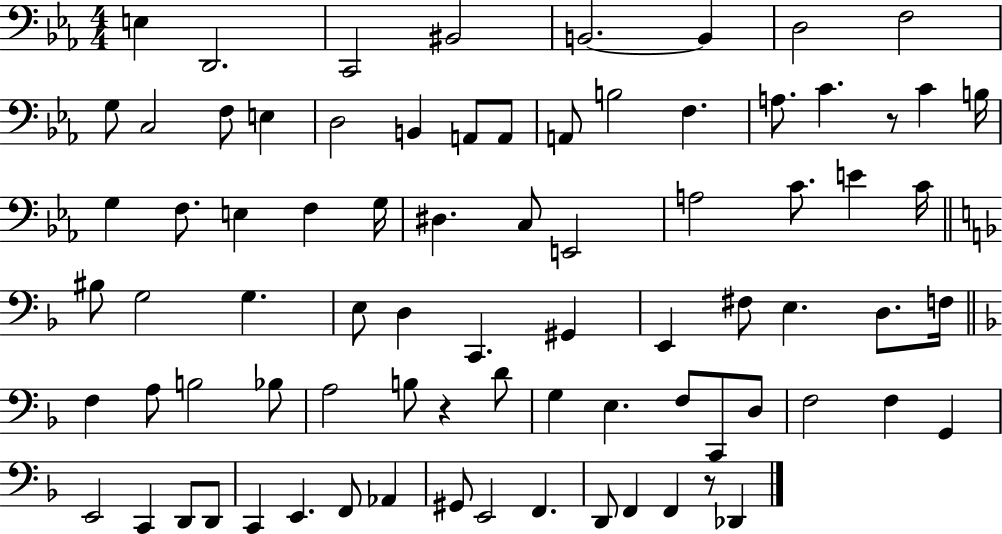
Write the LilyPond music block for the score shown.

{
  \clef bass
  \numericTimeSignature
  \time 4/4
  \key ees \major
  e4 d,2. | c,2 bis,2 | b,2.~ b,4 | d2 f2 | \break g8 c2 f8 e4 | d2 b,4 a,8 a,8 | a,8 b2 f4. | a8. c'4. r8 c'4 b16 | \break g4 f8. e4 f4 g16 | dis4. c8 e,2 | a2 c'8. e'4 c'16 | \bar "||" \break \key f \major bis8 g2 g4. | e8 d4 c,4. gis,4 | e,4 fis8 e4. d8. f16 | \bar "||" \break \key f \major f4 a8 b2 bes8 | a2 b8 r4 d'8 | g4 e4. f8 c,8 d8 | f2 f4 g,4 | \break e,2 c,4 d,8 d,8 | c,4 e,4. f,8 aes,4 | gis,8 e,2 f,4. | d,8 f,4 f,4 r8 des,4 | \break \bar "|."
}